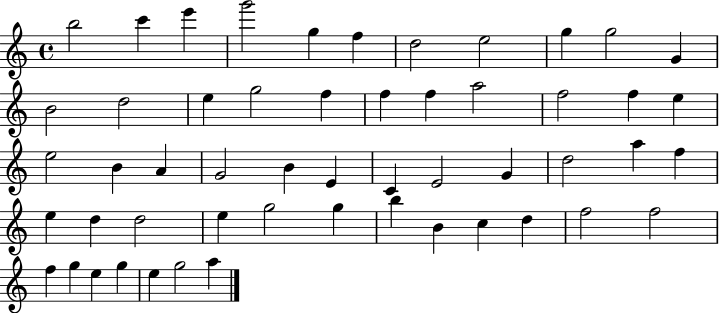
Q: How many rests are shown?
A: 0